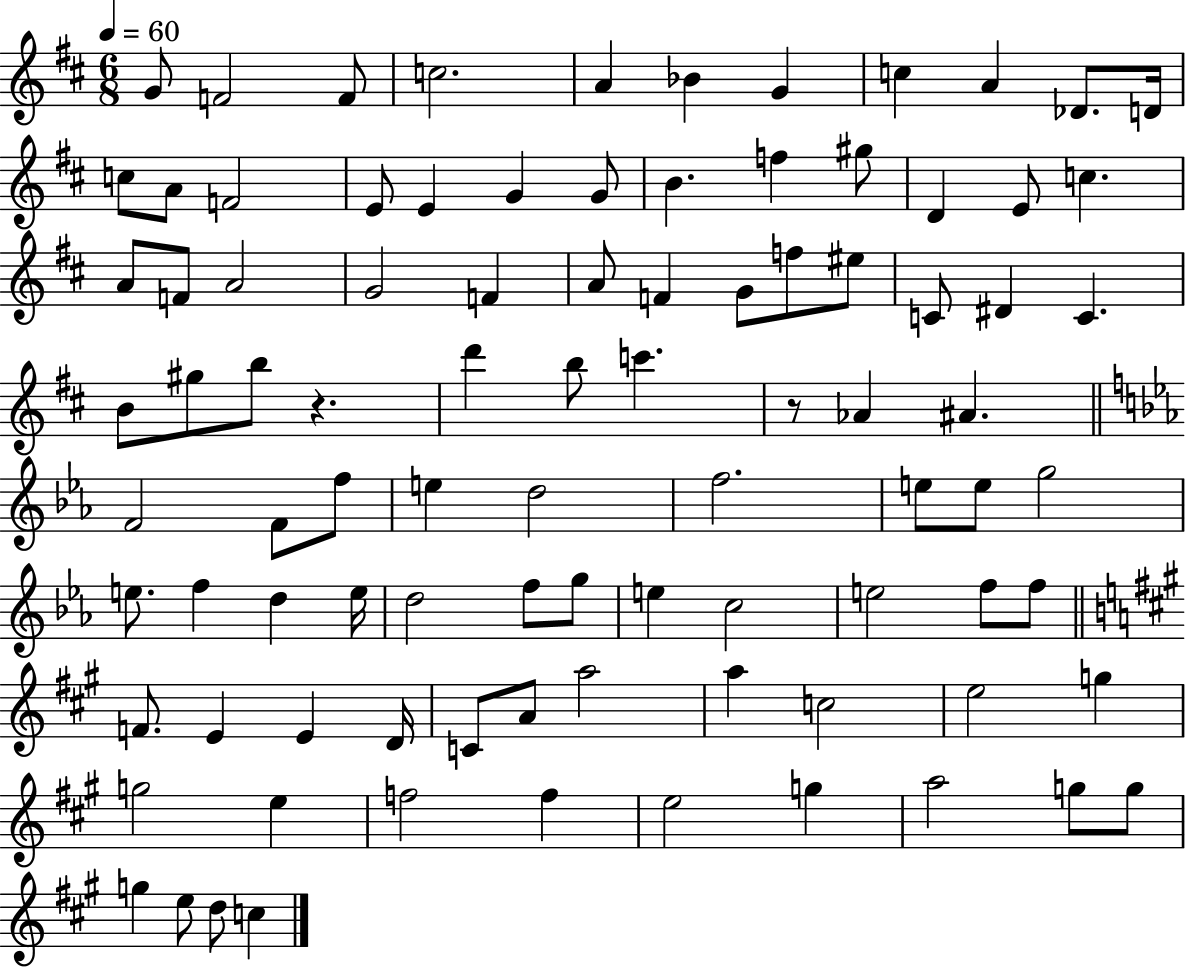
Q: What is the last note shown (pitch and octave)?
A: C5